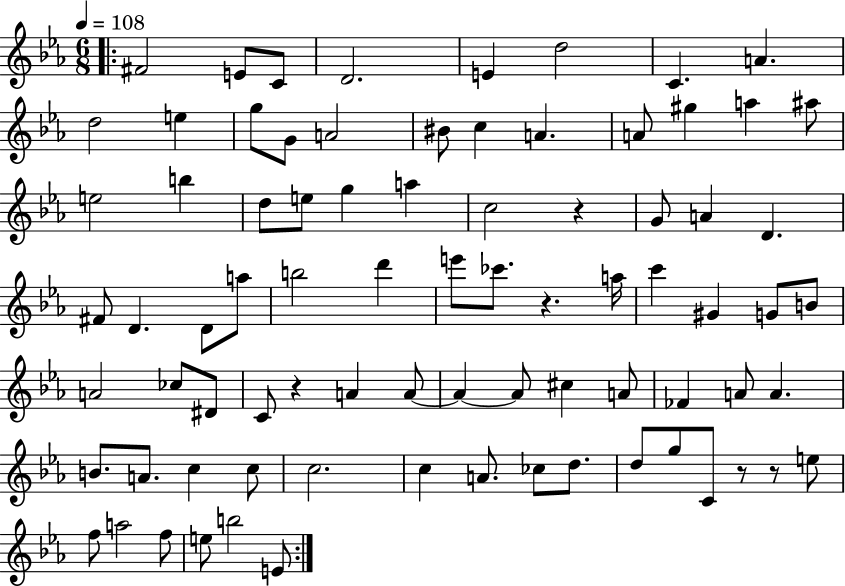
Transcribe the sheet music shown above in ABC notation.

X:1
T:
M:6/8
L:1/8
Q:1/4=108
K:Eb
|: ^F4 =E C | D6 | =E2 d4 | C3 =A3 |
d4 =e2 | g G =A4 | ^B c2 =A3 | =A ^g2 =a2 ^a |
=e4 =b2 | d =e g2 =a2 | c4 z2 | G =A2 D3 |
^F D3 D =a | =b4 d'2 | =e' _c'3/2 z3 =a/2 | c'2 ^G2 =G =B |
=A4 _c ^D | C z2 =A2 =A- | =A2- =A ^c2 =A | _F2 =A =A3 |
=B3/2 =A3/2 c2 c | c6 | c2 =A3/2 _c d3/2 | d g C z z =e |
f =a4 f | =e =b4 =E :|